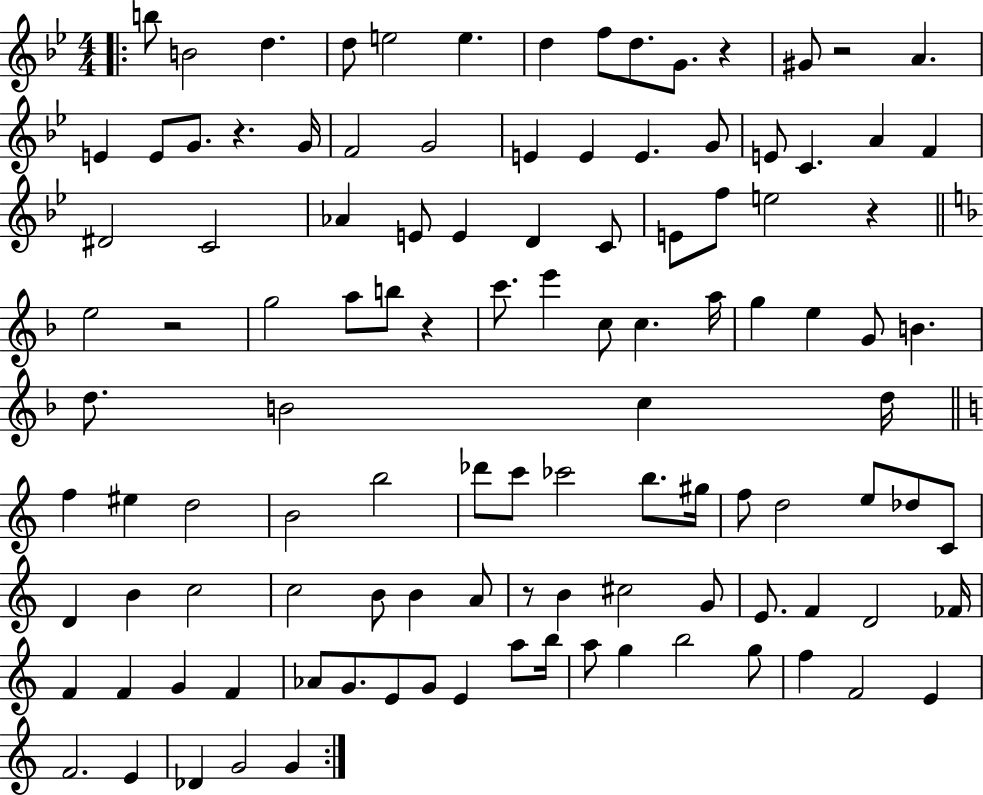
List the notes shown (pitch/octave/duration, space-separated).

B5/e B4/h D5/q. D5/e E5/h E5/q. D5/q F5/e D5/e. G4/e. R/q G#4/e R/h A4/q. E4/q E4/e G4/e. R/q. G4/s F4/h G4/h E4/q E4/q E4/q. G4/e E4/e C4/q. A4/q F4/q D#4/h C4/h Ab4/q E4/e E4/q D4/q C4/e E4/e F5/e E5/h R/q E5/h R/h G5/h A5/e B5/e R/q C6/e. E6/q C5/e C5/q. A5/s G5/q E5/q G4/e B4/q. D5/e. B4/h C5/q D5/s F5/q E#5/q D5/h B4/h B5/h Db6/e C6/e Cb6/h B5/e. G#5/s F5/e D5/h E5/e Db5/e C4/e D4/q B4/q C5/h C5/h B4/e B4/q A4/e R/e B4/q C#5/h G4/e E4/e. F4/q D4/h Fb4/s F4/q F4/q G4/q F4/q Ab4/e G4/e. E4/e G4/e E4/q A5/e B5/s A5/e G5/q B5/h G5/e F5/q F4/h E4/q F4/h. E4/q Db4/q G4/h G4/q